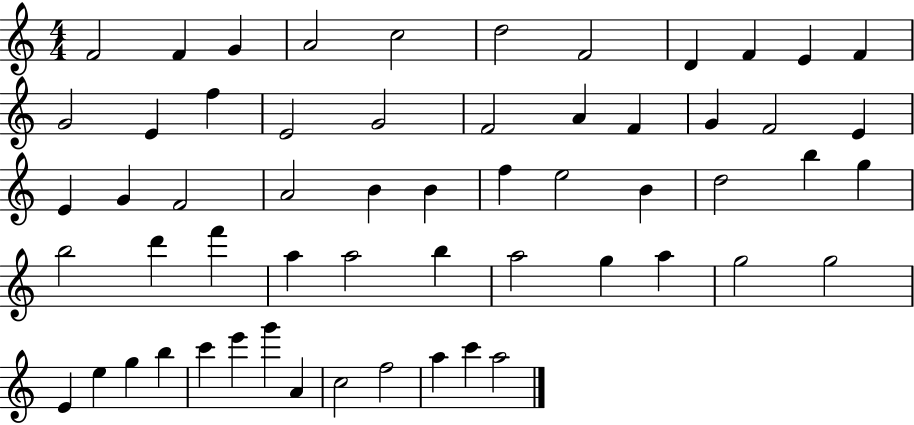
{
  \clef treble
  \numericTimeSignature
  \time 4/4
  \key c \major
  f'2 f'4 g'4 | a'2 c''2 | d''2 f'2 | d'4 f'4 e'4 f'4 | \break g'2 e'4 f''4 | e'2 g'2 | f'2 a'4 f'4 | g'4 f'2 e'4 | \break e'4 g'4 f'2 | a'2 b'4 b'4 | f''4 e''2 b'4 | d''2 b''4 g''4 | \break b''2 d'''4 f'''4 | a''4 a''2 b''4 | a''2 g''4 a''4 | g''2 g''2 | \break e'4 e''4 g''4 b''4 | c'''4 e'''4 g'''4 a'4 | c''2 f''2 | a''4 c'''4 a''2 | \break \bar "|."
}